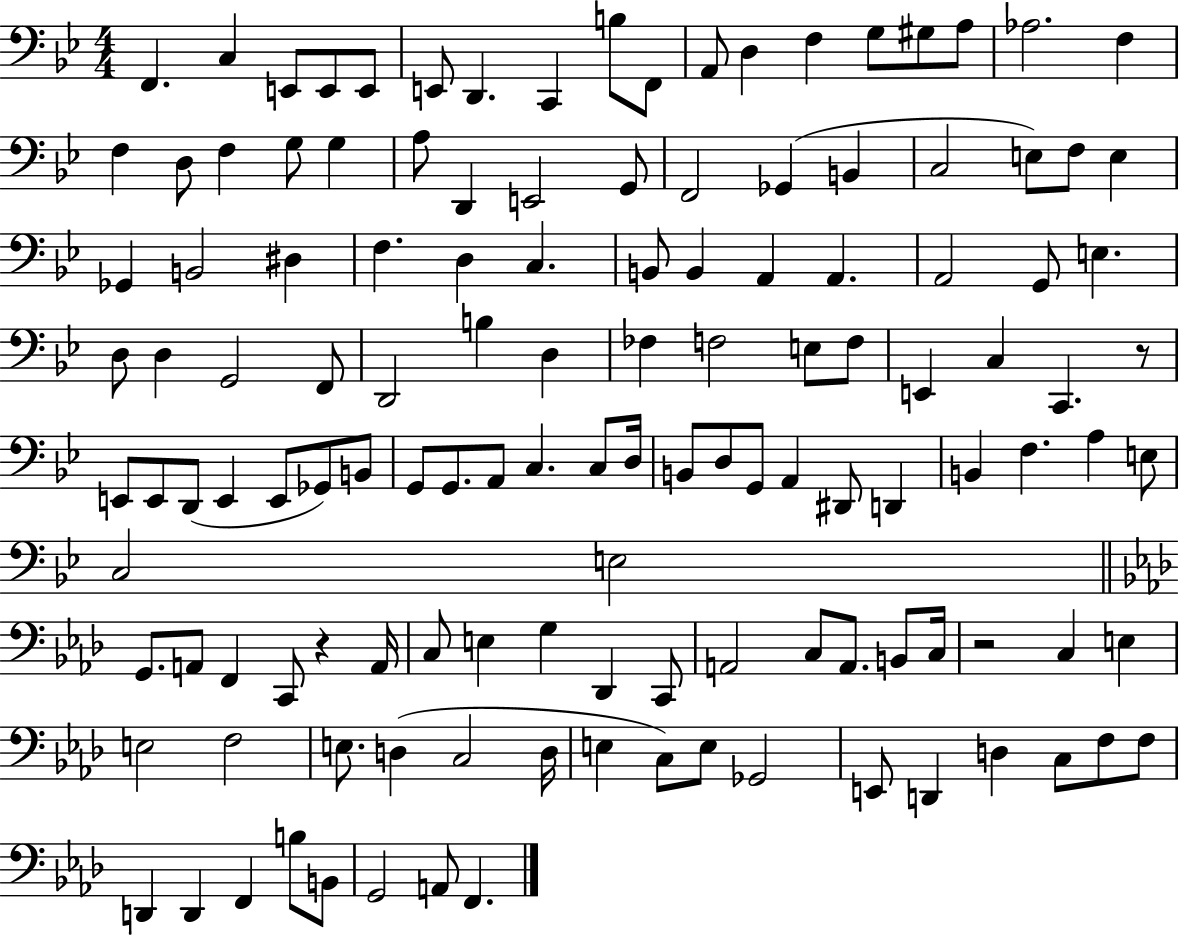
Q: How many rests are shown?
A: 3